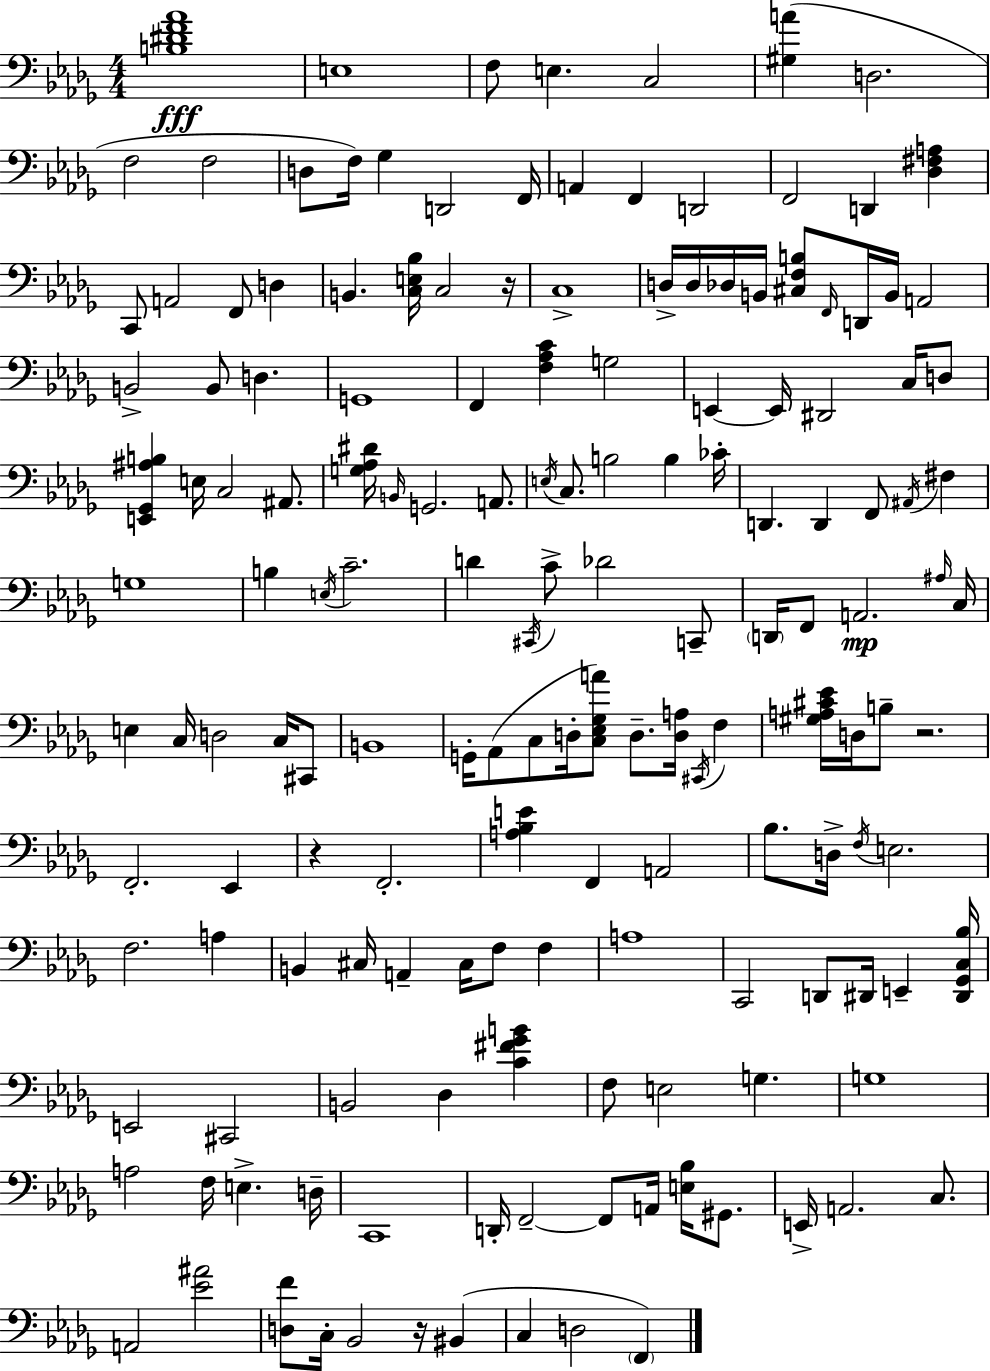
[B3,D#4,F4,Ab4]/w E3/w F3/e E3/q. C3/h [G#3,A4]/q D3/h. F3/h F3/h D3/e F3/s Gb3/q D2/h F2/s A2/q F2/q D2/h F2/h D2/q [Db3,F#3,A3]/q C2/e A2/h F2/e D3/q B2/q. [C3,E3,Bb3]/s C3/h R/s C3/w D3/s D3/s Db3/s B2/s [C#3,F3,B3]/e {F2/s} D2/s B2/s A2/h B2/h B2/e D3/q. G2/w F2/q [F3,Ab3,C4]/q G3/h E2/q E2/s D#2/h C3/s D3/e [E2,Gb2,A#3,B3]/q E3/s C3/h A#2/e. [G3,Ab3,D#4]/s {B2/s} G2/h. A2/e. {E3/s} C3/e. B3/h B3/q Cb4/s D2/q. D2/q F2/e {A#2/s} F#3/q G3/w B3/q {E3/s} C4/h. D4/q {C#2/s} C4/e Db4/h C2/e D2/s F2/e A2/h. {A#3/s} C3/s E3/q C3/s D3/h C3/s C#2/e B2/w G2/s Ab2/e C3/e D3/s [C3,Eb3,Gb3,A4]/e D3/e. [D3,A3]/s {C#2/s} F3/q [G#3,A3,C#4,Eb4]/s D3/s B3/e R/h. F2/h. Eb2/q R/q F2/h. [A3,Bb3,E4]/q F2/q A2/h Bb3/e. D3/s {F3/s} E3/h. F3/h. A3/q B2/q C#3/s A2/q C#3/s F3/e F3/q A3/w C2/h D2/e D#2/s E2/q [D#2,Gb2,C3,Bb3]/s E2/h C#2/h B2/h Db3/q [C4,F#4,Gb4,B4]/q F3/e E3/h G3/q. G3/w A3/h F3/s E3/q. D3/s C2/w D2/s F2/h F2/e A2/s [E3,Bb3]/s G#2/e. E2/s A2/h. C3/e. A2/h [Eb4,A#4]/h [D3,F4]/e C3/s Bb2/h R/s B#2/q C3/q D3/h F2/q